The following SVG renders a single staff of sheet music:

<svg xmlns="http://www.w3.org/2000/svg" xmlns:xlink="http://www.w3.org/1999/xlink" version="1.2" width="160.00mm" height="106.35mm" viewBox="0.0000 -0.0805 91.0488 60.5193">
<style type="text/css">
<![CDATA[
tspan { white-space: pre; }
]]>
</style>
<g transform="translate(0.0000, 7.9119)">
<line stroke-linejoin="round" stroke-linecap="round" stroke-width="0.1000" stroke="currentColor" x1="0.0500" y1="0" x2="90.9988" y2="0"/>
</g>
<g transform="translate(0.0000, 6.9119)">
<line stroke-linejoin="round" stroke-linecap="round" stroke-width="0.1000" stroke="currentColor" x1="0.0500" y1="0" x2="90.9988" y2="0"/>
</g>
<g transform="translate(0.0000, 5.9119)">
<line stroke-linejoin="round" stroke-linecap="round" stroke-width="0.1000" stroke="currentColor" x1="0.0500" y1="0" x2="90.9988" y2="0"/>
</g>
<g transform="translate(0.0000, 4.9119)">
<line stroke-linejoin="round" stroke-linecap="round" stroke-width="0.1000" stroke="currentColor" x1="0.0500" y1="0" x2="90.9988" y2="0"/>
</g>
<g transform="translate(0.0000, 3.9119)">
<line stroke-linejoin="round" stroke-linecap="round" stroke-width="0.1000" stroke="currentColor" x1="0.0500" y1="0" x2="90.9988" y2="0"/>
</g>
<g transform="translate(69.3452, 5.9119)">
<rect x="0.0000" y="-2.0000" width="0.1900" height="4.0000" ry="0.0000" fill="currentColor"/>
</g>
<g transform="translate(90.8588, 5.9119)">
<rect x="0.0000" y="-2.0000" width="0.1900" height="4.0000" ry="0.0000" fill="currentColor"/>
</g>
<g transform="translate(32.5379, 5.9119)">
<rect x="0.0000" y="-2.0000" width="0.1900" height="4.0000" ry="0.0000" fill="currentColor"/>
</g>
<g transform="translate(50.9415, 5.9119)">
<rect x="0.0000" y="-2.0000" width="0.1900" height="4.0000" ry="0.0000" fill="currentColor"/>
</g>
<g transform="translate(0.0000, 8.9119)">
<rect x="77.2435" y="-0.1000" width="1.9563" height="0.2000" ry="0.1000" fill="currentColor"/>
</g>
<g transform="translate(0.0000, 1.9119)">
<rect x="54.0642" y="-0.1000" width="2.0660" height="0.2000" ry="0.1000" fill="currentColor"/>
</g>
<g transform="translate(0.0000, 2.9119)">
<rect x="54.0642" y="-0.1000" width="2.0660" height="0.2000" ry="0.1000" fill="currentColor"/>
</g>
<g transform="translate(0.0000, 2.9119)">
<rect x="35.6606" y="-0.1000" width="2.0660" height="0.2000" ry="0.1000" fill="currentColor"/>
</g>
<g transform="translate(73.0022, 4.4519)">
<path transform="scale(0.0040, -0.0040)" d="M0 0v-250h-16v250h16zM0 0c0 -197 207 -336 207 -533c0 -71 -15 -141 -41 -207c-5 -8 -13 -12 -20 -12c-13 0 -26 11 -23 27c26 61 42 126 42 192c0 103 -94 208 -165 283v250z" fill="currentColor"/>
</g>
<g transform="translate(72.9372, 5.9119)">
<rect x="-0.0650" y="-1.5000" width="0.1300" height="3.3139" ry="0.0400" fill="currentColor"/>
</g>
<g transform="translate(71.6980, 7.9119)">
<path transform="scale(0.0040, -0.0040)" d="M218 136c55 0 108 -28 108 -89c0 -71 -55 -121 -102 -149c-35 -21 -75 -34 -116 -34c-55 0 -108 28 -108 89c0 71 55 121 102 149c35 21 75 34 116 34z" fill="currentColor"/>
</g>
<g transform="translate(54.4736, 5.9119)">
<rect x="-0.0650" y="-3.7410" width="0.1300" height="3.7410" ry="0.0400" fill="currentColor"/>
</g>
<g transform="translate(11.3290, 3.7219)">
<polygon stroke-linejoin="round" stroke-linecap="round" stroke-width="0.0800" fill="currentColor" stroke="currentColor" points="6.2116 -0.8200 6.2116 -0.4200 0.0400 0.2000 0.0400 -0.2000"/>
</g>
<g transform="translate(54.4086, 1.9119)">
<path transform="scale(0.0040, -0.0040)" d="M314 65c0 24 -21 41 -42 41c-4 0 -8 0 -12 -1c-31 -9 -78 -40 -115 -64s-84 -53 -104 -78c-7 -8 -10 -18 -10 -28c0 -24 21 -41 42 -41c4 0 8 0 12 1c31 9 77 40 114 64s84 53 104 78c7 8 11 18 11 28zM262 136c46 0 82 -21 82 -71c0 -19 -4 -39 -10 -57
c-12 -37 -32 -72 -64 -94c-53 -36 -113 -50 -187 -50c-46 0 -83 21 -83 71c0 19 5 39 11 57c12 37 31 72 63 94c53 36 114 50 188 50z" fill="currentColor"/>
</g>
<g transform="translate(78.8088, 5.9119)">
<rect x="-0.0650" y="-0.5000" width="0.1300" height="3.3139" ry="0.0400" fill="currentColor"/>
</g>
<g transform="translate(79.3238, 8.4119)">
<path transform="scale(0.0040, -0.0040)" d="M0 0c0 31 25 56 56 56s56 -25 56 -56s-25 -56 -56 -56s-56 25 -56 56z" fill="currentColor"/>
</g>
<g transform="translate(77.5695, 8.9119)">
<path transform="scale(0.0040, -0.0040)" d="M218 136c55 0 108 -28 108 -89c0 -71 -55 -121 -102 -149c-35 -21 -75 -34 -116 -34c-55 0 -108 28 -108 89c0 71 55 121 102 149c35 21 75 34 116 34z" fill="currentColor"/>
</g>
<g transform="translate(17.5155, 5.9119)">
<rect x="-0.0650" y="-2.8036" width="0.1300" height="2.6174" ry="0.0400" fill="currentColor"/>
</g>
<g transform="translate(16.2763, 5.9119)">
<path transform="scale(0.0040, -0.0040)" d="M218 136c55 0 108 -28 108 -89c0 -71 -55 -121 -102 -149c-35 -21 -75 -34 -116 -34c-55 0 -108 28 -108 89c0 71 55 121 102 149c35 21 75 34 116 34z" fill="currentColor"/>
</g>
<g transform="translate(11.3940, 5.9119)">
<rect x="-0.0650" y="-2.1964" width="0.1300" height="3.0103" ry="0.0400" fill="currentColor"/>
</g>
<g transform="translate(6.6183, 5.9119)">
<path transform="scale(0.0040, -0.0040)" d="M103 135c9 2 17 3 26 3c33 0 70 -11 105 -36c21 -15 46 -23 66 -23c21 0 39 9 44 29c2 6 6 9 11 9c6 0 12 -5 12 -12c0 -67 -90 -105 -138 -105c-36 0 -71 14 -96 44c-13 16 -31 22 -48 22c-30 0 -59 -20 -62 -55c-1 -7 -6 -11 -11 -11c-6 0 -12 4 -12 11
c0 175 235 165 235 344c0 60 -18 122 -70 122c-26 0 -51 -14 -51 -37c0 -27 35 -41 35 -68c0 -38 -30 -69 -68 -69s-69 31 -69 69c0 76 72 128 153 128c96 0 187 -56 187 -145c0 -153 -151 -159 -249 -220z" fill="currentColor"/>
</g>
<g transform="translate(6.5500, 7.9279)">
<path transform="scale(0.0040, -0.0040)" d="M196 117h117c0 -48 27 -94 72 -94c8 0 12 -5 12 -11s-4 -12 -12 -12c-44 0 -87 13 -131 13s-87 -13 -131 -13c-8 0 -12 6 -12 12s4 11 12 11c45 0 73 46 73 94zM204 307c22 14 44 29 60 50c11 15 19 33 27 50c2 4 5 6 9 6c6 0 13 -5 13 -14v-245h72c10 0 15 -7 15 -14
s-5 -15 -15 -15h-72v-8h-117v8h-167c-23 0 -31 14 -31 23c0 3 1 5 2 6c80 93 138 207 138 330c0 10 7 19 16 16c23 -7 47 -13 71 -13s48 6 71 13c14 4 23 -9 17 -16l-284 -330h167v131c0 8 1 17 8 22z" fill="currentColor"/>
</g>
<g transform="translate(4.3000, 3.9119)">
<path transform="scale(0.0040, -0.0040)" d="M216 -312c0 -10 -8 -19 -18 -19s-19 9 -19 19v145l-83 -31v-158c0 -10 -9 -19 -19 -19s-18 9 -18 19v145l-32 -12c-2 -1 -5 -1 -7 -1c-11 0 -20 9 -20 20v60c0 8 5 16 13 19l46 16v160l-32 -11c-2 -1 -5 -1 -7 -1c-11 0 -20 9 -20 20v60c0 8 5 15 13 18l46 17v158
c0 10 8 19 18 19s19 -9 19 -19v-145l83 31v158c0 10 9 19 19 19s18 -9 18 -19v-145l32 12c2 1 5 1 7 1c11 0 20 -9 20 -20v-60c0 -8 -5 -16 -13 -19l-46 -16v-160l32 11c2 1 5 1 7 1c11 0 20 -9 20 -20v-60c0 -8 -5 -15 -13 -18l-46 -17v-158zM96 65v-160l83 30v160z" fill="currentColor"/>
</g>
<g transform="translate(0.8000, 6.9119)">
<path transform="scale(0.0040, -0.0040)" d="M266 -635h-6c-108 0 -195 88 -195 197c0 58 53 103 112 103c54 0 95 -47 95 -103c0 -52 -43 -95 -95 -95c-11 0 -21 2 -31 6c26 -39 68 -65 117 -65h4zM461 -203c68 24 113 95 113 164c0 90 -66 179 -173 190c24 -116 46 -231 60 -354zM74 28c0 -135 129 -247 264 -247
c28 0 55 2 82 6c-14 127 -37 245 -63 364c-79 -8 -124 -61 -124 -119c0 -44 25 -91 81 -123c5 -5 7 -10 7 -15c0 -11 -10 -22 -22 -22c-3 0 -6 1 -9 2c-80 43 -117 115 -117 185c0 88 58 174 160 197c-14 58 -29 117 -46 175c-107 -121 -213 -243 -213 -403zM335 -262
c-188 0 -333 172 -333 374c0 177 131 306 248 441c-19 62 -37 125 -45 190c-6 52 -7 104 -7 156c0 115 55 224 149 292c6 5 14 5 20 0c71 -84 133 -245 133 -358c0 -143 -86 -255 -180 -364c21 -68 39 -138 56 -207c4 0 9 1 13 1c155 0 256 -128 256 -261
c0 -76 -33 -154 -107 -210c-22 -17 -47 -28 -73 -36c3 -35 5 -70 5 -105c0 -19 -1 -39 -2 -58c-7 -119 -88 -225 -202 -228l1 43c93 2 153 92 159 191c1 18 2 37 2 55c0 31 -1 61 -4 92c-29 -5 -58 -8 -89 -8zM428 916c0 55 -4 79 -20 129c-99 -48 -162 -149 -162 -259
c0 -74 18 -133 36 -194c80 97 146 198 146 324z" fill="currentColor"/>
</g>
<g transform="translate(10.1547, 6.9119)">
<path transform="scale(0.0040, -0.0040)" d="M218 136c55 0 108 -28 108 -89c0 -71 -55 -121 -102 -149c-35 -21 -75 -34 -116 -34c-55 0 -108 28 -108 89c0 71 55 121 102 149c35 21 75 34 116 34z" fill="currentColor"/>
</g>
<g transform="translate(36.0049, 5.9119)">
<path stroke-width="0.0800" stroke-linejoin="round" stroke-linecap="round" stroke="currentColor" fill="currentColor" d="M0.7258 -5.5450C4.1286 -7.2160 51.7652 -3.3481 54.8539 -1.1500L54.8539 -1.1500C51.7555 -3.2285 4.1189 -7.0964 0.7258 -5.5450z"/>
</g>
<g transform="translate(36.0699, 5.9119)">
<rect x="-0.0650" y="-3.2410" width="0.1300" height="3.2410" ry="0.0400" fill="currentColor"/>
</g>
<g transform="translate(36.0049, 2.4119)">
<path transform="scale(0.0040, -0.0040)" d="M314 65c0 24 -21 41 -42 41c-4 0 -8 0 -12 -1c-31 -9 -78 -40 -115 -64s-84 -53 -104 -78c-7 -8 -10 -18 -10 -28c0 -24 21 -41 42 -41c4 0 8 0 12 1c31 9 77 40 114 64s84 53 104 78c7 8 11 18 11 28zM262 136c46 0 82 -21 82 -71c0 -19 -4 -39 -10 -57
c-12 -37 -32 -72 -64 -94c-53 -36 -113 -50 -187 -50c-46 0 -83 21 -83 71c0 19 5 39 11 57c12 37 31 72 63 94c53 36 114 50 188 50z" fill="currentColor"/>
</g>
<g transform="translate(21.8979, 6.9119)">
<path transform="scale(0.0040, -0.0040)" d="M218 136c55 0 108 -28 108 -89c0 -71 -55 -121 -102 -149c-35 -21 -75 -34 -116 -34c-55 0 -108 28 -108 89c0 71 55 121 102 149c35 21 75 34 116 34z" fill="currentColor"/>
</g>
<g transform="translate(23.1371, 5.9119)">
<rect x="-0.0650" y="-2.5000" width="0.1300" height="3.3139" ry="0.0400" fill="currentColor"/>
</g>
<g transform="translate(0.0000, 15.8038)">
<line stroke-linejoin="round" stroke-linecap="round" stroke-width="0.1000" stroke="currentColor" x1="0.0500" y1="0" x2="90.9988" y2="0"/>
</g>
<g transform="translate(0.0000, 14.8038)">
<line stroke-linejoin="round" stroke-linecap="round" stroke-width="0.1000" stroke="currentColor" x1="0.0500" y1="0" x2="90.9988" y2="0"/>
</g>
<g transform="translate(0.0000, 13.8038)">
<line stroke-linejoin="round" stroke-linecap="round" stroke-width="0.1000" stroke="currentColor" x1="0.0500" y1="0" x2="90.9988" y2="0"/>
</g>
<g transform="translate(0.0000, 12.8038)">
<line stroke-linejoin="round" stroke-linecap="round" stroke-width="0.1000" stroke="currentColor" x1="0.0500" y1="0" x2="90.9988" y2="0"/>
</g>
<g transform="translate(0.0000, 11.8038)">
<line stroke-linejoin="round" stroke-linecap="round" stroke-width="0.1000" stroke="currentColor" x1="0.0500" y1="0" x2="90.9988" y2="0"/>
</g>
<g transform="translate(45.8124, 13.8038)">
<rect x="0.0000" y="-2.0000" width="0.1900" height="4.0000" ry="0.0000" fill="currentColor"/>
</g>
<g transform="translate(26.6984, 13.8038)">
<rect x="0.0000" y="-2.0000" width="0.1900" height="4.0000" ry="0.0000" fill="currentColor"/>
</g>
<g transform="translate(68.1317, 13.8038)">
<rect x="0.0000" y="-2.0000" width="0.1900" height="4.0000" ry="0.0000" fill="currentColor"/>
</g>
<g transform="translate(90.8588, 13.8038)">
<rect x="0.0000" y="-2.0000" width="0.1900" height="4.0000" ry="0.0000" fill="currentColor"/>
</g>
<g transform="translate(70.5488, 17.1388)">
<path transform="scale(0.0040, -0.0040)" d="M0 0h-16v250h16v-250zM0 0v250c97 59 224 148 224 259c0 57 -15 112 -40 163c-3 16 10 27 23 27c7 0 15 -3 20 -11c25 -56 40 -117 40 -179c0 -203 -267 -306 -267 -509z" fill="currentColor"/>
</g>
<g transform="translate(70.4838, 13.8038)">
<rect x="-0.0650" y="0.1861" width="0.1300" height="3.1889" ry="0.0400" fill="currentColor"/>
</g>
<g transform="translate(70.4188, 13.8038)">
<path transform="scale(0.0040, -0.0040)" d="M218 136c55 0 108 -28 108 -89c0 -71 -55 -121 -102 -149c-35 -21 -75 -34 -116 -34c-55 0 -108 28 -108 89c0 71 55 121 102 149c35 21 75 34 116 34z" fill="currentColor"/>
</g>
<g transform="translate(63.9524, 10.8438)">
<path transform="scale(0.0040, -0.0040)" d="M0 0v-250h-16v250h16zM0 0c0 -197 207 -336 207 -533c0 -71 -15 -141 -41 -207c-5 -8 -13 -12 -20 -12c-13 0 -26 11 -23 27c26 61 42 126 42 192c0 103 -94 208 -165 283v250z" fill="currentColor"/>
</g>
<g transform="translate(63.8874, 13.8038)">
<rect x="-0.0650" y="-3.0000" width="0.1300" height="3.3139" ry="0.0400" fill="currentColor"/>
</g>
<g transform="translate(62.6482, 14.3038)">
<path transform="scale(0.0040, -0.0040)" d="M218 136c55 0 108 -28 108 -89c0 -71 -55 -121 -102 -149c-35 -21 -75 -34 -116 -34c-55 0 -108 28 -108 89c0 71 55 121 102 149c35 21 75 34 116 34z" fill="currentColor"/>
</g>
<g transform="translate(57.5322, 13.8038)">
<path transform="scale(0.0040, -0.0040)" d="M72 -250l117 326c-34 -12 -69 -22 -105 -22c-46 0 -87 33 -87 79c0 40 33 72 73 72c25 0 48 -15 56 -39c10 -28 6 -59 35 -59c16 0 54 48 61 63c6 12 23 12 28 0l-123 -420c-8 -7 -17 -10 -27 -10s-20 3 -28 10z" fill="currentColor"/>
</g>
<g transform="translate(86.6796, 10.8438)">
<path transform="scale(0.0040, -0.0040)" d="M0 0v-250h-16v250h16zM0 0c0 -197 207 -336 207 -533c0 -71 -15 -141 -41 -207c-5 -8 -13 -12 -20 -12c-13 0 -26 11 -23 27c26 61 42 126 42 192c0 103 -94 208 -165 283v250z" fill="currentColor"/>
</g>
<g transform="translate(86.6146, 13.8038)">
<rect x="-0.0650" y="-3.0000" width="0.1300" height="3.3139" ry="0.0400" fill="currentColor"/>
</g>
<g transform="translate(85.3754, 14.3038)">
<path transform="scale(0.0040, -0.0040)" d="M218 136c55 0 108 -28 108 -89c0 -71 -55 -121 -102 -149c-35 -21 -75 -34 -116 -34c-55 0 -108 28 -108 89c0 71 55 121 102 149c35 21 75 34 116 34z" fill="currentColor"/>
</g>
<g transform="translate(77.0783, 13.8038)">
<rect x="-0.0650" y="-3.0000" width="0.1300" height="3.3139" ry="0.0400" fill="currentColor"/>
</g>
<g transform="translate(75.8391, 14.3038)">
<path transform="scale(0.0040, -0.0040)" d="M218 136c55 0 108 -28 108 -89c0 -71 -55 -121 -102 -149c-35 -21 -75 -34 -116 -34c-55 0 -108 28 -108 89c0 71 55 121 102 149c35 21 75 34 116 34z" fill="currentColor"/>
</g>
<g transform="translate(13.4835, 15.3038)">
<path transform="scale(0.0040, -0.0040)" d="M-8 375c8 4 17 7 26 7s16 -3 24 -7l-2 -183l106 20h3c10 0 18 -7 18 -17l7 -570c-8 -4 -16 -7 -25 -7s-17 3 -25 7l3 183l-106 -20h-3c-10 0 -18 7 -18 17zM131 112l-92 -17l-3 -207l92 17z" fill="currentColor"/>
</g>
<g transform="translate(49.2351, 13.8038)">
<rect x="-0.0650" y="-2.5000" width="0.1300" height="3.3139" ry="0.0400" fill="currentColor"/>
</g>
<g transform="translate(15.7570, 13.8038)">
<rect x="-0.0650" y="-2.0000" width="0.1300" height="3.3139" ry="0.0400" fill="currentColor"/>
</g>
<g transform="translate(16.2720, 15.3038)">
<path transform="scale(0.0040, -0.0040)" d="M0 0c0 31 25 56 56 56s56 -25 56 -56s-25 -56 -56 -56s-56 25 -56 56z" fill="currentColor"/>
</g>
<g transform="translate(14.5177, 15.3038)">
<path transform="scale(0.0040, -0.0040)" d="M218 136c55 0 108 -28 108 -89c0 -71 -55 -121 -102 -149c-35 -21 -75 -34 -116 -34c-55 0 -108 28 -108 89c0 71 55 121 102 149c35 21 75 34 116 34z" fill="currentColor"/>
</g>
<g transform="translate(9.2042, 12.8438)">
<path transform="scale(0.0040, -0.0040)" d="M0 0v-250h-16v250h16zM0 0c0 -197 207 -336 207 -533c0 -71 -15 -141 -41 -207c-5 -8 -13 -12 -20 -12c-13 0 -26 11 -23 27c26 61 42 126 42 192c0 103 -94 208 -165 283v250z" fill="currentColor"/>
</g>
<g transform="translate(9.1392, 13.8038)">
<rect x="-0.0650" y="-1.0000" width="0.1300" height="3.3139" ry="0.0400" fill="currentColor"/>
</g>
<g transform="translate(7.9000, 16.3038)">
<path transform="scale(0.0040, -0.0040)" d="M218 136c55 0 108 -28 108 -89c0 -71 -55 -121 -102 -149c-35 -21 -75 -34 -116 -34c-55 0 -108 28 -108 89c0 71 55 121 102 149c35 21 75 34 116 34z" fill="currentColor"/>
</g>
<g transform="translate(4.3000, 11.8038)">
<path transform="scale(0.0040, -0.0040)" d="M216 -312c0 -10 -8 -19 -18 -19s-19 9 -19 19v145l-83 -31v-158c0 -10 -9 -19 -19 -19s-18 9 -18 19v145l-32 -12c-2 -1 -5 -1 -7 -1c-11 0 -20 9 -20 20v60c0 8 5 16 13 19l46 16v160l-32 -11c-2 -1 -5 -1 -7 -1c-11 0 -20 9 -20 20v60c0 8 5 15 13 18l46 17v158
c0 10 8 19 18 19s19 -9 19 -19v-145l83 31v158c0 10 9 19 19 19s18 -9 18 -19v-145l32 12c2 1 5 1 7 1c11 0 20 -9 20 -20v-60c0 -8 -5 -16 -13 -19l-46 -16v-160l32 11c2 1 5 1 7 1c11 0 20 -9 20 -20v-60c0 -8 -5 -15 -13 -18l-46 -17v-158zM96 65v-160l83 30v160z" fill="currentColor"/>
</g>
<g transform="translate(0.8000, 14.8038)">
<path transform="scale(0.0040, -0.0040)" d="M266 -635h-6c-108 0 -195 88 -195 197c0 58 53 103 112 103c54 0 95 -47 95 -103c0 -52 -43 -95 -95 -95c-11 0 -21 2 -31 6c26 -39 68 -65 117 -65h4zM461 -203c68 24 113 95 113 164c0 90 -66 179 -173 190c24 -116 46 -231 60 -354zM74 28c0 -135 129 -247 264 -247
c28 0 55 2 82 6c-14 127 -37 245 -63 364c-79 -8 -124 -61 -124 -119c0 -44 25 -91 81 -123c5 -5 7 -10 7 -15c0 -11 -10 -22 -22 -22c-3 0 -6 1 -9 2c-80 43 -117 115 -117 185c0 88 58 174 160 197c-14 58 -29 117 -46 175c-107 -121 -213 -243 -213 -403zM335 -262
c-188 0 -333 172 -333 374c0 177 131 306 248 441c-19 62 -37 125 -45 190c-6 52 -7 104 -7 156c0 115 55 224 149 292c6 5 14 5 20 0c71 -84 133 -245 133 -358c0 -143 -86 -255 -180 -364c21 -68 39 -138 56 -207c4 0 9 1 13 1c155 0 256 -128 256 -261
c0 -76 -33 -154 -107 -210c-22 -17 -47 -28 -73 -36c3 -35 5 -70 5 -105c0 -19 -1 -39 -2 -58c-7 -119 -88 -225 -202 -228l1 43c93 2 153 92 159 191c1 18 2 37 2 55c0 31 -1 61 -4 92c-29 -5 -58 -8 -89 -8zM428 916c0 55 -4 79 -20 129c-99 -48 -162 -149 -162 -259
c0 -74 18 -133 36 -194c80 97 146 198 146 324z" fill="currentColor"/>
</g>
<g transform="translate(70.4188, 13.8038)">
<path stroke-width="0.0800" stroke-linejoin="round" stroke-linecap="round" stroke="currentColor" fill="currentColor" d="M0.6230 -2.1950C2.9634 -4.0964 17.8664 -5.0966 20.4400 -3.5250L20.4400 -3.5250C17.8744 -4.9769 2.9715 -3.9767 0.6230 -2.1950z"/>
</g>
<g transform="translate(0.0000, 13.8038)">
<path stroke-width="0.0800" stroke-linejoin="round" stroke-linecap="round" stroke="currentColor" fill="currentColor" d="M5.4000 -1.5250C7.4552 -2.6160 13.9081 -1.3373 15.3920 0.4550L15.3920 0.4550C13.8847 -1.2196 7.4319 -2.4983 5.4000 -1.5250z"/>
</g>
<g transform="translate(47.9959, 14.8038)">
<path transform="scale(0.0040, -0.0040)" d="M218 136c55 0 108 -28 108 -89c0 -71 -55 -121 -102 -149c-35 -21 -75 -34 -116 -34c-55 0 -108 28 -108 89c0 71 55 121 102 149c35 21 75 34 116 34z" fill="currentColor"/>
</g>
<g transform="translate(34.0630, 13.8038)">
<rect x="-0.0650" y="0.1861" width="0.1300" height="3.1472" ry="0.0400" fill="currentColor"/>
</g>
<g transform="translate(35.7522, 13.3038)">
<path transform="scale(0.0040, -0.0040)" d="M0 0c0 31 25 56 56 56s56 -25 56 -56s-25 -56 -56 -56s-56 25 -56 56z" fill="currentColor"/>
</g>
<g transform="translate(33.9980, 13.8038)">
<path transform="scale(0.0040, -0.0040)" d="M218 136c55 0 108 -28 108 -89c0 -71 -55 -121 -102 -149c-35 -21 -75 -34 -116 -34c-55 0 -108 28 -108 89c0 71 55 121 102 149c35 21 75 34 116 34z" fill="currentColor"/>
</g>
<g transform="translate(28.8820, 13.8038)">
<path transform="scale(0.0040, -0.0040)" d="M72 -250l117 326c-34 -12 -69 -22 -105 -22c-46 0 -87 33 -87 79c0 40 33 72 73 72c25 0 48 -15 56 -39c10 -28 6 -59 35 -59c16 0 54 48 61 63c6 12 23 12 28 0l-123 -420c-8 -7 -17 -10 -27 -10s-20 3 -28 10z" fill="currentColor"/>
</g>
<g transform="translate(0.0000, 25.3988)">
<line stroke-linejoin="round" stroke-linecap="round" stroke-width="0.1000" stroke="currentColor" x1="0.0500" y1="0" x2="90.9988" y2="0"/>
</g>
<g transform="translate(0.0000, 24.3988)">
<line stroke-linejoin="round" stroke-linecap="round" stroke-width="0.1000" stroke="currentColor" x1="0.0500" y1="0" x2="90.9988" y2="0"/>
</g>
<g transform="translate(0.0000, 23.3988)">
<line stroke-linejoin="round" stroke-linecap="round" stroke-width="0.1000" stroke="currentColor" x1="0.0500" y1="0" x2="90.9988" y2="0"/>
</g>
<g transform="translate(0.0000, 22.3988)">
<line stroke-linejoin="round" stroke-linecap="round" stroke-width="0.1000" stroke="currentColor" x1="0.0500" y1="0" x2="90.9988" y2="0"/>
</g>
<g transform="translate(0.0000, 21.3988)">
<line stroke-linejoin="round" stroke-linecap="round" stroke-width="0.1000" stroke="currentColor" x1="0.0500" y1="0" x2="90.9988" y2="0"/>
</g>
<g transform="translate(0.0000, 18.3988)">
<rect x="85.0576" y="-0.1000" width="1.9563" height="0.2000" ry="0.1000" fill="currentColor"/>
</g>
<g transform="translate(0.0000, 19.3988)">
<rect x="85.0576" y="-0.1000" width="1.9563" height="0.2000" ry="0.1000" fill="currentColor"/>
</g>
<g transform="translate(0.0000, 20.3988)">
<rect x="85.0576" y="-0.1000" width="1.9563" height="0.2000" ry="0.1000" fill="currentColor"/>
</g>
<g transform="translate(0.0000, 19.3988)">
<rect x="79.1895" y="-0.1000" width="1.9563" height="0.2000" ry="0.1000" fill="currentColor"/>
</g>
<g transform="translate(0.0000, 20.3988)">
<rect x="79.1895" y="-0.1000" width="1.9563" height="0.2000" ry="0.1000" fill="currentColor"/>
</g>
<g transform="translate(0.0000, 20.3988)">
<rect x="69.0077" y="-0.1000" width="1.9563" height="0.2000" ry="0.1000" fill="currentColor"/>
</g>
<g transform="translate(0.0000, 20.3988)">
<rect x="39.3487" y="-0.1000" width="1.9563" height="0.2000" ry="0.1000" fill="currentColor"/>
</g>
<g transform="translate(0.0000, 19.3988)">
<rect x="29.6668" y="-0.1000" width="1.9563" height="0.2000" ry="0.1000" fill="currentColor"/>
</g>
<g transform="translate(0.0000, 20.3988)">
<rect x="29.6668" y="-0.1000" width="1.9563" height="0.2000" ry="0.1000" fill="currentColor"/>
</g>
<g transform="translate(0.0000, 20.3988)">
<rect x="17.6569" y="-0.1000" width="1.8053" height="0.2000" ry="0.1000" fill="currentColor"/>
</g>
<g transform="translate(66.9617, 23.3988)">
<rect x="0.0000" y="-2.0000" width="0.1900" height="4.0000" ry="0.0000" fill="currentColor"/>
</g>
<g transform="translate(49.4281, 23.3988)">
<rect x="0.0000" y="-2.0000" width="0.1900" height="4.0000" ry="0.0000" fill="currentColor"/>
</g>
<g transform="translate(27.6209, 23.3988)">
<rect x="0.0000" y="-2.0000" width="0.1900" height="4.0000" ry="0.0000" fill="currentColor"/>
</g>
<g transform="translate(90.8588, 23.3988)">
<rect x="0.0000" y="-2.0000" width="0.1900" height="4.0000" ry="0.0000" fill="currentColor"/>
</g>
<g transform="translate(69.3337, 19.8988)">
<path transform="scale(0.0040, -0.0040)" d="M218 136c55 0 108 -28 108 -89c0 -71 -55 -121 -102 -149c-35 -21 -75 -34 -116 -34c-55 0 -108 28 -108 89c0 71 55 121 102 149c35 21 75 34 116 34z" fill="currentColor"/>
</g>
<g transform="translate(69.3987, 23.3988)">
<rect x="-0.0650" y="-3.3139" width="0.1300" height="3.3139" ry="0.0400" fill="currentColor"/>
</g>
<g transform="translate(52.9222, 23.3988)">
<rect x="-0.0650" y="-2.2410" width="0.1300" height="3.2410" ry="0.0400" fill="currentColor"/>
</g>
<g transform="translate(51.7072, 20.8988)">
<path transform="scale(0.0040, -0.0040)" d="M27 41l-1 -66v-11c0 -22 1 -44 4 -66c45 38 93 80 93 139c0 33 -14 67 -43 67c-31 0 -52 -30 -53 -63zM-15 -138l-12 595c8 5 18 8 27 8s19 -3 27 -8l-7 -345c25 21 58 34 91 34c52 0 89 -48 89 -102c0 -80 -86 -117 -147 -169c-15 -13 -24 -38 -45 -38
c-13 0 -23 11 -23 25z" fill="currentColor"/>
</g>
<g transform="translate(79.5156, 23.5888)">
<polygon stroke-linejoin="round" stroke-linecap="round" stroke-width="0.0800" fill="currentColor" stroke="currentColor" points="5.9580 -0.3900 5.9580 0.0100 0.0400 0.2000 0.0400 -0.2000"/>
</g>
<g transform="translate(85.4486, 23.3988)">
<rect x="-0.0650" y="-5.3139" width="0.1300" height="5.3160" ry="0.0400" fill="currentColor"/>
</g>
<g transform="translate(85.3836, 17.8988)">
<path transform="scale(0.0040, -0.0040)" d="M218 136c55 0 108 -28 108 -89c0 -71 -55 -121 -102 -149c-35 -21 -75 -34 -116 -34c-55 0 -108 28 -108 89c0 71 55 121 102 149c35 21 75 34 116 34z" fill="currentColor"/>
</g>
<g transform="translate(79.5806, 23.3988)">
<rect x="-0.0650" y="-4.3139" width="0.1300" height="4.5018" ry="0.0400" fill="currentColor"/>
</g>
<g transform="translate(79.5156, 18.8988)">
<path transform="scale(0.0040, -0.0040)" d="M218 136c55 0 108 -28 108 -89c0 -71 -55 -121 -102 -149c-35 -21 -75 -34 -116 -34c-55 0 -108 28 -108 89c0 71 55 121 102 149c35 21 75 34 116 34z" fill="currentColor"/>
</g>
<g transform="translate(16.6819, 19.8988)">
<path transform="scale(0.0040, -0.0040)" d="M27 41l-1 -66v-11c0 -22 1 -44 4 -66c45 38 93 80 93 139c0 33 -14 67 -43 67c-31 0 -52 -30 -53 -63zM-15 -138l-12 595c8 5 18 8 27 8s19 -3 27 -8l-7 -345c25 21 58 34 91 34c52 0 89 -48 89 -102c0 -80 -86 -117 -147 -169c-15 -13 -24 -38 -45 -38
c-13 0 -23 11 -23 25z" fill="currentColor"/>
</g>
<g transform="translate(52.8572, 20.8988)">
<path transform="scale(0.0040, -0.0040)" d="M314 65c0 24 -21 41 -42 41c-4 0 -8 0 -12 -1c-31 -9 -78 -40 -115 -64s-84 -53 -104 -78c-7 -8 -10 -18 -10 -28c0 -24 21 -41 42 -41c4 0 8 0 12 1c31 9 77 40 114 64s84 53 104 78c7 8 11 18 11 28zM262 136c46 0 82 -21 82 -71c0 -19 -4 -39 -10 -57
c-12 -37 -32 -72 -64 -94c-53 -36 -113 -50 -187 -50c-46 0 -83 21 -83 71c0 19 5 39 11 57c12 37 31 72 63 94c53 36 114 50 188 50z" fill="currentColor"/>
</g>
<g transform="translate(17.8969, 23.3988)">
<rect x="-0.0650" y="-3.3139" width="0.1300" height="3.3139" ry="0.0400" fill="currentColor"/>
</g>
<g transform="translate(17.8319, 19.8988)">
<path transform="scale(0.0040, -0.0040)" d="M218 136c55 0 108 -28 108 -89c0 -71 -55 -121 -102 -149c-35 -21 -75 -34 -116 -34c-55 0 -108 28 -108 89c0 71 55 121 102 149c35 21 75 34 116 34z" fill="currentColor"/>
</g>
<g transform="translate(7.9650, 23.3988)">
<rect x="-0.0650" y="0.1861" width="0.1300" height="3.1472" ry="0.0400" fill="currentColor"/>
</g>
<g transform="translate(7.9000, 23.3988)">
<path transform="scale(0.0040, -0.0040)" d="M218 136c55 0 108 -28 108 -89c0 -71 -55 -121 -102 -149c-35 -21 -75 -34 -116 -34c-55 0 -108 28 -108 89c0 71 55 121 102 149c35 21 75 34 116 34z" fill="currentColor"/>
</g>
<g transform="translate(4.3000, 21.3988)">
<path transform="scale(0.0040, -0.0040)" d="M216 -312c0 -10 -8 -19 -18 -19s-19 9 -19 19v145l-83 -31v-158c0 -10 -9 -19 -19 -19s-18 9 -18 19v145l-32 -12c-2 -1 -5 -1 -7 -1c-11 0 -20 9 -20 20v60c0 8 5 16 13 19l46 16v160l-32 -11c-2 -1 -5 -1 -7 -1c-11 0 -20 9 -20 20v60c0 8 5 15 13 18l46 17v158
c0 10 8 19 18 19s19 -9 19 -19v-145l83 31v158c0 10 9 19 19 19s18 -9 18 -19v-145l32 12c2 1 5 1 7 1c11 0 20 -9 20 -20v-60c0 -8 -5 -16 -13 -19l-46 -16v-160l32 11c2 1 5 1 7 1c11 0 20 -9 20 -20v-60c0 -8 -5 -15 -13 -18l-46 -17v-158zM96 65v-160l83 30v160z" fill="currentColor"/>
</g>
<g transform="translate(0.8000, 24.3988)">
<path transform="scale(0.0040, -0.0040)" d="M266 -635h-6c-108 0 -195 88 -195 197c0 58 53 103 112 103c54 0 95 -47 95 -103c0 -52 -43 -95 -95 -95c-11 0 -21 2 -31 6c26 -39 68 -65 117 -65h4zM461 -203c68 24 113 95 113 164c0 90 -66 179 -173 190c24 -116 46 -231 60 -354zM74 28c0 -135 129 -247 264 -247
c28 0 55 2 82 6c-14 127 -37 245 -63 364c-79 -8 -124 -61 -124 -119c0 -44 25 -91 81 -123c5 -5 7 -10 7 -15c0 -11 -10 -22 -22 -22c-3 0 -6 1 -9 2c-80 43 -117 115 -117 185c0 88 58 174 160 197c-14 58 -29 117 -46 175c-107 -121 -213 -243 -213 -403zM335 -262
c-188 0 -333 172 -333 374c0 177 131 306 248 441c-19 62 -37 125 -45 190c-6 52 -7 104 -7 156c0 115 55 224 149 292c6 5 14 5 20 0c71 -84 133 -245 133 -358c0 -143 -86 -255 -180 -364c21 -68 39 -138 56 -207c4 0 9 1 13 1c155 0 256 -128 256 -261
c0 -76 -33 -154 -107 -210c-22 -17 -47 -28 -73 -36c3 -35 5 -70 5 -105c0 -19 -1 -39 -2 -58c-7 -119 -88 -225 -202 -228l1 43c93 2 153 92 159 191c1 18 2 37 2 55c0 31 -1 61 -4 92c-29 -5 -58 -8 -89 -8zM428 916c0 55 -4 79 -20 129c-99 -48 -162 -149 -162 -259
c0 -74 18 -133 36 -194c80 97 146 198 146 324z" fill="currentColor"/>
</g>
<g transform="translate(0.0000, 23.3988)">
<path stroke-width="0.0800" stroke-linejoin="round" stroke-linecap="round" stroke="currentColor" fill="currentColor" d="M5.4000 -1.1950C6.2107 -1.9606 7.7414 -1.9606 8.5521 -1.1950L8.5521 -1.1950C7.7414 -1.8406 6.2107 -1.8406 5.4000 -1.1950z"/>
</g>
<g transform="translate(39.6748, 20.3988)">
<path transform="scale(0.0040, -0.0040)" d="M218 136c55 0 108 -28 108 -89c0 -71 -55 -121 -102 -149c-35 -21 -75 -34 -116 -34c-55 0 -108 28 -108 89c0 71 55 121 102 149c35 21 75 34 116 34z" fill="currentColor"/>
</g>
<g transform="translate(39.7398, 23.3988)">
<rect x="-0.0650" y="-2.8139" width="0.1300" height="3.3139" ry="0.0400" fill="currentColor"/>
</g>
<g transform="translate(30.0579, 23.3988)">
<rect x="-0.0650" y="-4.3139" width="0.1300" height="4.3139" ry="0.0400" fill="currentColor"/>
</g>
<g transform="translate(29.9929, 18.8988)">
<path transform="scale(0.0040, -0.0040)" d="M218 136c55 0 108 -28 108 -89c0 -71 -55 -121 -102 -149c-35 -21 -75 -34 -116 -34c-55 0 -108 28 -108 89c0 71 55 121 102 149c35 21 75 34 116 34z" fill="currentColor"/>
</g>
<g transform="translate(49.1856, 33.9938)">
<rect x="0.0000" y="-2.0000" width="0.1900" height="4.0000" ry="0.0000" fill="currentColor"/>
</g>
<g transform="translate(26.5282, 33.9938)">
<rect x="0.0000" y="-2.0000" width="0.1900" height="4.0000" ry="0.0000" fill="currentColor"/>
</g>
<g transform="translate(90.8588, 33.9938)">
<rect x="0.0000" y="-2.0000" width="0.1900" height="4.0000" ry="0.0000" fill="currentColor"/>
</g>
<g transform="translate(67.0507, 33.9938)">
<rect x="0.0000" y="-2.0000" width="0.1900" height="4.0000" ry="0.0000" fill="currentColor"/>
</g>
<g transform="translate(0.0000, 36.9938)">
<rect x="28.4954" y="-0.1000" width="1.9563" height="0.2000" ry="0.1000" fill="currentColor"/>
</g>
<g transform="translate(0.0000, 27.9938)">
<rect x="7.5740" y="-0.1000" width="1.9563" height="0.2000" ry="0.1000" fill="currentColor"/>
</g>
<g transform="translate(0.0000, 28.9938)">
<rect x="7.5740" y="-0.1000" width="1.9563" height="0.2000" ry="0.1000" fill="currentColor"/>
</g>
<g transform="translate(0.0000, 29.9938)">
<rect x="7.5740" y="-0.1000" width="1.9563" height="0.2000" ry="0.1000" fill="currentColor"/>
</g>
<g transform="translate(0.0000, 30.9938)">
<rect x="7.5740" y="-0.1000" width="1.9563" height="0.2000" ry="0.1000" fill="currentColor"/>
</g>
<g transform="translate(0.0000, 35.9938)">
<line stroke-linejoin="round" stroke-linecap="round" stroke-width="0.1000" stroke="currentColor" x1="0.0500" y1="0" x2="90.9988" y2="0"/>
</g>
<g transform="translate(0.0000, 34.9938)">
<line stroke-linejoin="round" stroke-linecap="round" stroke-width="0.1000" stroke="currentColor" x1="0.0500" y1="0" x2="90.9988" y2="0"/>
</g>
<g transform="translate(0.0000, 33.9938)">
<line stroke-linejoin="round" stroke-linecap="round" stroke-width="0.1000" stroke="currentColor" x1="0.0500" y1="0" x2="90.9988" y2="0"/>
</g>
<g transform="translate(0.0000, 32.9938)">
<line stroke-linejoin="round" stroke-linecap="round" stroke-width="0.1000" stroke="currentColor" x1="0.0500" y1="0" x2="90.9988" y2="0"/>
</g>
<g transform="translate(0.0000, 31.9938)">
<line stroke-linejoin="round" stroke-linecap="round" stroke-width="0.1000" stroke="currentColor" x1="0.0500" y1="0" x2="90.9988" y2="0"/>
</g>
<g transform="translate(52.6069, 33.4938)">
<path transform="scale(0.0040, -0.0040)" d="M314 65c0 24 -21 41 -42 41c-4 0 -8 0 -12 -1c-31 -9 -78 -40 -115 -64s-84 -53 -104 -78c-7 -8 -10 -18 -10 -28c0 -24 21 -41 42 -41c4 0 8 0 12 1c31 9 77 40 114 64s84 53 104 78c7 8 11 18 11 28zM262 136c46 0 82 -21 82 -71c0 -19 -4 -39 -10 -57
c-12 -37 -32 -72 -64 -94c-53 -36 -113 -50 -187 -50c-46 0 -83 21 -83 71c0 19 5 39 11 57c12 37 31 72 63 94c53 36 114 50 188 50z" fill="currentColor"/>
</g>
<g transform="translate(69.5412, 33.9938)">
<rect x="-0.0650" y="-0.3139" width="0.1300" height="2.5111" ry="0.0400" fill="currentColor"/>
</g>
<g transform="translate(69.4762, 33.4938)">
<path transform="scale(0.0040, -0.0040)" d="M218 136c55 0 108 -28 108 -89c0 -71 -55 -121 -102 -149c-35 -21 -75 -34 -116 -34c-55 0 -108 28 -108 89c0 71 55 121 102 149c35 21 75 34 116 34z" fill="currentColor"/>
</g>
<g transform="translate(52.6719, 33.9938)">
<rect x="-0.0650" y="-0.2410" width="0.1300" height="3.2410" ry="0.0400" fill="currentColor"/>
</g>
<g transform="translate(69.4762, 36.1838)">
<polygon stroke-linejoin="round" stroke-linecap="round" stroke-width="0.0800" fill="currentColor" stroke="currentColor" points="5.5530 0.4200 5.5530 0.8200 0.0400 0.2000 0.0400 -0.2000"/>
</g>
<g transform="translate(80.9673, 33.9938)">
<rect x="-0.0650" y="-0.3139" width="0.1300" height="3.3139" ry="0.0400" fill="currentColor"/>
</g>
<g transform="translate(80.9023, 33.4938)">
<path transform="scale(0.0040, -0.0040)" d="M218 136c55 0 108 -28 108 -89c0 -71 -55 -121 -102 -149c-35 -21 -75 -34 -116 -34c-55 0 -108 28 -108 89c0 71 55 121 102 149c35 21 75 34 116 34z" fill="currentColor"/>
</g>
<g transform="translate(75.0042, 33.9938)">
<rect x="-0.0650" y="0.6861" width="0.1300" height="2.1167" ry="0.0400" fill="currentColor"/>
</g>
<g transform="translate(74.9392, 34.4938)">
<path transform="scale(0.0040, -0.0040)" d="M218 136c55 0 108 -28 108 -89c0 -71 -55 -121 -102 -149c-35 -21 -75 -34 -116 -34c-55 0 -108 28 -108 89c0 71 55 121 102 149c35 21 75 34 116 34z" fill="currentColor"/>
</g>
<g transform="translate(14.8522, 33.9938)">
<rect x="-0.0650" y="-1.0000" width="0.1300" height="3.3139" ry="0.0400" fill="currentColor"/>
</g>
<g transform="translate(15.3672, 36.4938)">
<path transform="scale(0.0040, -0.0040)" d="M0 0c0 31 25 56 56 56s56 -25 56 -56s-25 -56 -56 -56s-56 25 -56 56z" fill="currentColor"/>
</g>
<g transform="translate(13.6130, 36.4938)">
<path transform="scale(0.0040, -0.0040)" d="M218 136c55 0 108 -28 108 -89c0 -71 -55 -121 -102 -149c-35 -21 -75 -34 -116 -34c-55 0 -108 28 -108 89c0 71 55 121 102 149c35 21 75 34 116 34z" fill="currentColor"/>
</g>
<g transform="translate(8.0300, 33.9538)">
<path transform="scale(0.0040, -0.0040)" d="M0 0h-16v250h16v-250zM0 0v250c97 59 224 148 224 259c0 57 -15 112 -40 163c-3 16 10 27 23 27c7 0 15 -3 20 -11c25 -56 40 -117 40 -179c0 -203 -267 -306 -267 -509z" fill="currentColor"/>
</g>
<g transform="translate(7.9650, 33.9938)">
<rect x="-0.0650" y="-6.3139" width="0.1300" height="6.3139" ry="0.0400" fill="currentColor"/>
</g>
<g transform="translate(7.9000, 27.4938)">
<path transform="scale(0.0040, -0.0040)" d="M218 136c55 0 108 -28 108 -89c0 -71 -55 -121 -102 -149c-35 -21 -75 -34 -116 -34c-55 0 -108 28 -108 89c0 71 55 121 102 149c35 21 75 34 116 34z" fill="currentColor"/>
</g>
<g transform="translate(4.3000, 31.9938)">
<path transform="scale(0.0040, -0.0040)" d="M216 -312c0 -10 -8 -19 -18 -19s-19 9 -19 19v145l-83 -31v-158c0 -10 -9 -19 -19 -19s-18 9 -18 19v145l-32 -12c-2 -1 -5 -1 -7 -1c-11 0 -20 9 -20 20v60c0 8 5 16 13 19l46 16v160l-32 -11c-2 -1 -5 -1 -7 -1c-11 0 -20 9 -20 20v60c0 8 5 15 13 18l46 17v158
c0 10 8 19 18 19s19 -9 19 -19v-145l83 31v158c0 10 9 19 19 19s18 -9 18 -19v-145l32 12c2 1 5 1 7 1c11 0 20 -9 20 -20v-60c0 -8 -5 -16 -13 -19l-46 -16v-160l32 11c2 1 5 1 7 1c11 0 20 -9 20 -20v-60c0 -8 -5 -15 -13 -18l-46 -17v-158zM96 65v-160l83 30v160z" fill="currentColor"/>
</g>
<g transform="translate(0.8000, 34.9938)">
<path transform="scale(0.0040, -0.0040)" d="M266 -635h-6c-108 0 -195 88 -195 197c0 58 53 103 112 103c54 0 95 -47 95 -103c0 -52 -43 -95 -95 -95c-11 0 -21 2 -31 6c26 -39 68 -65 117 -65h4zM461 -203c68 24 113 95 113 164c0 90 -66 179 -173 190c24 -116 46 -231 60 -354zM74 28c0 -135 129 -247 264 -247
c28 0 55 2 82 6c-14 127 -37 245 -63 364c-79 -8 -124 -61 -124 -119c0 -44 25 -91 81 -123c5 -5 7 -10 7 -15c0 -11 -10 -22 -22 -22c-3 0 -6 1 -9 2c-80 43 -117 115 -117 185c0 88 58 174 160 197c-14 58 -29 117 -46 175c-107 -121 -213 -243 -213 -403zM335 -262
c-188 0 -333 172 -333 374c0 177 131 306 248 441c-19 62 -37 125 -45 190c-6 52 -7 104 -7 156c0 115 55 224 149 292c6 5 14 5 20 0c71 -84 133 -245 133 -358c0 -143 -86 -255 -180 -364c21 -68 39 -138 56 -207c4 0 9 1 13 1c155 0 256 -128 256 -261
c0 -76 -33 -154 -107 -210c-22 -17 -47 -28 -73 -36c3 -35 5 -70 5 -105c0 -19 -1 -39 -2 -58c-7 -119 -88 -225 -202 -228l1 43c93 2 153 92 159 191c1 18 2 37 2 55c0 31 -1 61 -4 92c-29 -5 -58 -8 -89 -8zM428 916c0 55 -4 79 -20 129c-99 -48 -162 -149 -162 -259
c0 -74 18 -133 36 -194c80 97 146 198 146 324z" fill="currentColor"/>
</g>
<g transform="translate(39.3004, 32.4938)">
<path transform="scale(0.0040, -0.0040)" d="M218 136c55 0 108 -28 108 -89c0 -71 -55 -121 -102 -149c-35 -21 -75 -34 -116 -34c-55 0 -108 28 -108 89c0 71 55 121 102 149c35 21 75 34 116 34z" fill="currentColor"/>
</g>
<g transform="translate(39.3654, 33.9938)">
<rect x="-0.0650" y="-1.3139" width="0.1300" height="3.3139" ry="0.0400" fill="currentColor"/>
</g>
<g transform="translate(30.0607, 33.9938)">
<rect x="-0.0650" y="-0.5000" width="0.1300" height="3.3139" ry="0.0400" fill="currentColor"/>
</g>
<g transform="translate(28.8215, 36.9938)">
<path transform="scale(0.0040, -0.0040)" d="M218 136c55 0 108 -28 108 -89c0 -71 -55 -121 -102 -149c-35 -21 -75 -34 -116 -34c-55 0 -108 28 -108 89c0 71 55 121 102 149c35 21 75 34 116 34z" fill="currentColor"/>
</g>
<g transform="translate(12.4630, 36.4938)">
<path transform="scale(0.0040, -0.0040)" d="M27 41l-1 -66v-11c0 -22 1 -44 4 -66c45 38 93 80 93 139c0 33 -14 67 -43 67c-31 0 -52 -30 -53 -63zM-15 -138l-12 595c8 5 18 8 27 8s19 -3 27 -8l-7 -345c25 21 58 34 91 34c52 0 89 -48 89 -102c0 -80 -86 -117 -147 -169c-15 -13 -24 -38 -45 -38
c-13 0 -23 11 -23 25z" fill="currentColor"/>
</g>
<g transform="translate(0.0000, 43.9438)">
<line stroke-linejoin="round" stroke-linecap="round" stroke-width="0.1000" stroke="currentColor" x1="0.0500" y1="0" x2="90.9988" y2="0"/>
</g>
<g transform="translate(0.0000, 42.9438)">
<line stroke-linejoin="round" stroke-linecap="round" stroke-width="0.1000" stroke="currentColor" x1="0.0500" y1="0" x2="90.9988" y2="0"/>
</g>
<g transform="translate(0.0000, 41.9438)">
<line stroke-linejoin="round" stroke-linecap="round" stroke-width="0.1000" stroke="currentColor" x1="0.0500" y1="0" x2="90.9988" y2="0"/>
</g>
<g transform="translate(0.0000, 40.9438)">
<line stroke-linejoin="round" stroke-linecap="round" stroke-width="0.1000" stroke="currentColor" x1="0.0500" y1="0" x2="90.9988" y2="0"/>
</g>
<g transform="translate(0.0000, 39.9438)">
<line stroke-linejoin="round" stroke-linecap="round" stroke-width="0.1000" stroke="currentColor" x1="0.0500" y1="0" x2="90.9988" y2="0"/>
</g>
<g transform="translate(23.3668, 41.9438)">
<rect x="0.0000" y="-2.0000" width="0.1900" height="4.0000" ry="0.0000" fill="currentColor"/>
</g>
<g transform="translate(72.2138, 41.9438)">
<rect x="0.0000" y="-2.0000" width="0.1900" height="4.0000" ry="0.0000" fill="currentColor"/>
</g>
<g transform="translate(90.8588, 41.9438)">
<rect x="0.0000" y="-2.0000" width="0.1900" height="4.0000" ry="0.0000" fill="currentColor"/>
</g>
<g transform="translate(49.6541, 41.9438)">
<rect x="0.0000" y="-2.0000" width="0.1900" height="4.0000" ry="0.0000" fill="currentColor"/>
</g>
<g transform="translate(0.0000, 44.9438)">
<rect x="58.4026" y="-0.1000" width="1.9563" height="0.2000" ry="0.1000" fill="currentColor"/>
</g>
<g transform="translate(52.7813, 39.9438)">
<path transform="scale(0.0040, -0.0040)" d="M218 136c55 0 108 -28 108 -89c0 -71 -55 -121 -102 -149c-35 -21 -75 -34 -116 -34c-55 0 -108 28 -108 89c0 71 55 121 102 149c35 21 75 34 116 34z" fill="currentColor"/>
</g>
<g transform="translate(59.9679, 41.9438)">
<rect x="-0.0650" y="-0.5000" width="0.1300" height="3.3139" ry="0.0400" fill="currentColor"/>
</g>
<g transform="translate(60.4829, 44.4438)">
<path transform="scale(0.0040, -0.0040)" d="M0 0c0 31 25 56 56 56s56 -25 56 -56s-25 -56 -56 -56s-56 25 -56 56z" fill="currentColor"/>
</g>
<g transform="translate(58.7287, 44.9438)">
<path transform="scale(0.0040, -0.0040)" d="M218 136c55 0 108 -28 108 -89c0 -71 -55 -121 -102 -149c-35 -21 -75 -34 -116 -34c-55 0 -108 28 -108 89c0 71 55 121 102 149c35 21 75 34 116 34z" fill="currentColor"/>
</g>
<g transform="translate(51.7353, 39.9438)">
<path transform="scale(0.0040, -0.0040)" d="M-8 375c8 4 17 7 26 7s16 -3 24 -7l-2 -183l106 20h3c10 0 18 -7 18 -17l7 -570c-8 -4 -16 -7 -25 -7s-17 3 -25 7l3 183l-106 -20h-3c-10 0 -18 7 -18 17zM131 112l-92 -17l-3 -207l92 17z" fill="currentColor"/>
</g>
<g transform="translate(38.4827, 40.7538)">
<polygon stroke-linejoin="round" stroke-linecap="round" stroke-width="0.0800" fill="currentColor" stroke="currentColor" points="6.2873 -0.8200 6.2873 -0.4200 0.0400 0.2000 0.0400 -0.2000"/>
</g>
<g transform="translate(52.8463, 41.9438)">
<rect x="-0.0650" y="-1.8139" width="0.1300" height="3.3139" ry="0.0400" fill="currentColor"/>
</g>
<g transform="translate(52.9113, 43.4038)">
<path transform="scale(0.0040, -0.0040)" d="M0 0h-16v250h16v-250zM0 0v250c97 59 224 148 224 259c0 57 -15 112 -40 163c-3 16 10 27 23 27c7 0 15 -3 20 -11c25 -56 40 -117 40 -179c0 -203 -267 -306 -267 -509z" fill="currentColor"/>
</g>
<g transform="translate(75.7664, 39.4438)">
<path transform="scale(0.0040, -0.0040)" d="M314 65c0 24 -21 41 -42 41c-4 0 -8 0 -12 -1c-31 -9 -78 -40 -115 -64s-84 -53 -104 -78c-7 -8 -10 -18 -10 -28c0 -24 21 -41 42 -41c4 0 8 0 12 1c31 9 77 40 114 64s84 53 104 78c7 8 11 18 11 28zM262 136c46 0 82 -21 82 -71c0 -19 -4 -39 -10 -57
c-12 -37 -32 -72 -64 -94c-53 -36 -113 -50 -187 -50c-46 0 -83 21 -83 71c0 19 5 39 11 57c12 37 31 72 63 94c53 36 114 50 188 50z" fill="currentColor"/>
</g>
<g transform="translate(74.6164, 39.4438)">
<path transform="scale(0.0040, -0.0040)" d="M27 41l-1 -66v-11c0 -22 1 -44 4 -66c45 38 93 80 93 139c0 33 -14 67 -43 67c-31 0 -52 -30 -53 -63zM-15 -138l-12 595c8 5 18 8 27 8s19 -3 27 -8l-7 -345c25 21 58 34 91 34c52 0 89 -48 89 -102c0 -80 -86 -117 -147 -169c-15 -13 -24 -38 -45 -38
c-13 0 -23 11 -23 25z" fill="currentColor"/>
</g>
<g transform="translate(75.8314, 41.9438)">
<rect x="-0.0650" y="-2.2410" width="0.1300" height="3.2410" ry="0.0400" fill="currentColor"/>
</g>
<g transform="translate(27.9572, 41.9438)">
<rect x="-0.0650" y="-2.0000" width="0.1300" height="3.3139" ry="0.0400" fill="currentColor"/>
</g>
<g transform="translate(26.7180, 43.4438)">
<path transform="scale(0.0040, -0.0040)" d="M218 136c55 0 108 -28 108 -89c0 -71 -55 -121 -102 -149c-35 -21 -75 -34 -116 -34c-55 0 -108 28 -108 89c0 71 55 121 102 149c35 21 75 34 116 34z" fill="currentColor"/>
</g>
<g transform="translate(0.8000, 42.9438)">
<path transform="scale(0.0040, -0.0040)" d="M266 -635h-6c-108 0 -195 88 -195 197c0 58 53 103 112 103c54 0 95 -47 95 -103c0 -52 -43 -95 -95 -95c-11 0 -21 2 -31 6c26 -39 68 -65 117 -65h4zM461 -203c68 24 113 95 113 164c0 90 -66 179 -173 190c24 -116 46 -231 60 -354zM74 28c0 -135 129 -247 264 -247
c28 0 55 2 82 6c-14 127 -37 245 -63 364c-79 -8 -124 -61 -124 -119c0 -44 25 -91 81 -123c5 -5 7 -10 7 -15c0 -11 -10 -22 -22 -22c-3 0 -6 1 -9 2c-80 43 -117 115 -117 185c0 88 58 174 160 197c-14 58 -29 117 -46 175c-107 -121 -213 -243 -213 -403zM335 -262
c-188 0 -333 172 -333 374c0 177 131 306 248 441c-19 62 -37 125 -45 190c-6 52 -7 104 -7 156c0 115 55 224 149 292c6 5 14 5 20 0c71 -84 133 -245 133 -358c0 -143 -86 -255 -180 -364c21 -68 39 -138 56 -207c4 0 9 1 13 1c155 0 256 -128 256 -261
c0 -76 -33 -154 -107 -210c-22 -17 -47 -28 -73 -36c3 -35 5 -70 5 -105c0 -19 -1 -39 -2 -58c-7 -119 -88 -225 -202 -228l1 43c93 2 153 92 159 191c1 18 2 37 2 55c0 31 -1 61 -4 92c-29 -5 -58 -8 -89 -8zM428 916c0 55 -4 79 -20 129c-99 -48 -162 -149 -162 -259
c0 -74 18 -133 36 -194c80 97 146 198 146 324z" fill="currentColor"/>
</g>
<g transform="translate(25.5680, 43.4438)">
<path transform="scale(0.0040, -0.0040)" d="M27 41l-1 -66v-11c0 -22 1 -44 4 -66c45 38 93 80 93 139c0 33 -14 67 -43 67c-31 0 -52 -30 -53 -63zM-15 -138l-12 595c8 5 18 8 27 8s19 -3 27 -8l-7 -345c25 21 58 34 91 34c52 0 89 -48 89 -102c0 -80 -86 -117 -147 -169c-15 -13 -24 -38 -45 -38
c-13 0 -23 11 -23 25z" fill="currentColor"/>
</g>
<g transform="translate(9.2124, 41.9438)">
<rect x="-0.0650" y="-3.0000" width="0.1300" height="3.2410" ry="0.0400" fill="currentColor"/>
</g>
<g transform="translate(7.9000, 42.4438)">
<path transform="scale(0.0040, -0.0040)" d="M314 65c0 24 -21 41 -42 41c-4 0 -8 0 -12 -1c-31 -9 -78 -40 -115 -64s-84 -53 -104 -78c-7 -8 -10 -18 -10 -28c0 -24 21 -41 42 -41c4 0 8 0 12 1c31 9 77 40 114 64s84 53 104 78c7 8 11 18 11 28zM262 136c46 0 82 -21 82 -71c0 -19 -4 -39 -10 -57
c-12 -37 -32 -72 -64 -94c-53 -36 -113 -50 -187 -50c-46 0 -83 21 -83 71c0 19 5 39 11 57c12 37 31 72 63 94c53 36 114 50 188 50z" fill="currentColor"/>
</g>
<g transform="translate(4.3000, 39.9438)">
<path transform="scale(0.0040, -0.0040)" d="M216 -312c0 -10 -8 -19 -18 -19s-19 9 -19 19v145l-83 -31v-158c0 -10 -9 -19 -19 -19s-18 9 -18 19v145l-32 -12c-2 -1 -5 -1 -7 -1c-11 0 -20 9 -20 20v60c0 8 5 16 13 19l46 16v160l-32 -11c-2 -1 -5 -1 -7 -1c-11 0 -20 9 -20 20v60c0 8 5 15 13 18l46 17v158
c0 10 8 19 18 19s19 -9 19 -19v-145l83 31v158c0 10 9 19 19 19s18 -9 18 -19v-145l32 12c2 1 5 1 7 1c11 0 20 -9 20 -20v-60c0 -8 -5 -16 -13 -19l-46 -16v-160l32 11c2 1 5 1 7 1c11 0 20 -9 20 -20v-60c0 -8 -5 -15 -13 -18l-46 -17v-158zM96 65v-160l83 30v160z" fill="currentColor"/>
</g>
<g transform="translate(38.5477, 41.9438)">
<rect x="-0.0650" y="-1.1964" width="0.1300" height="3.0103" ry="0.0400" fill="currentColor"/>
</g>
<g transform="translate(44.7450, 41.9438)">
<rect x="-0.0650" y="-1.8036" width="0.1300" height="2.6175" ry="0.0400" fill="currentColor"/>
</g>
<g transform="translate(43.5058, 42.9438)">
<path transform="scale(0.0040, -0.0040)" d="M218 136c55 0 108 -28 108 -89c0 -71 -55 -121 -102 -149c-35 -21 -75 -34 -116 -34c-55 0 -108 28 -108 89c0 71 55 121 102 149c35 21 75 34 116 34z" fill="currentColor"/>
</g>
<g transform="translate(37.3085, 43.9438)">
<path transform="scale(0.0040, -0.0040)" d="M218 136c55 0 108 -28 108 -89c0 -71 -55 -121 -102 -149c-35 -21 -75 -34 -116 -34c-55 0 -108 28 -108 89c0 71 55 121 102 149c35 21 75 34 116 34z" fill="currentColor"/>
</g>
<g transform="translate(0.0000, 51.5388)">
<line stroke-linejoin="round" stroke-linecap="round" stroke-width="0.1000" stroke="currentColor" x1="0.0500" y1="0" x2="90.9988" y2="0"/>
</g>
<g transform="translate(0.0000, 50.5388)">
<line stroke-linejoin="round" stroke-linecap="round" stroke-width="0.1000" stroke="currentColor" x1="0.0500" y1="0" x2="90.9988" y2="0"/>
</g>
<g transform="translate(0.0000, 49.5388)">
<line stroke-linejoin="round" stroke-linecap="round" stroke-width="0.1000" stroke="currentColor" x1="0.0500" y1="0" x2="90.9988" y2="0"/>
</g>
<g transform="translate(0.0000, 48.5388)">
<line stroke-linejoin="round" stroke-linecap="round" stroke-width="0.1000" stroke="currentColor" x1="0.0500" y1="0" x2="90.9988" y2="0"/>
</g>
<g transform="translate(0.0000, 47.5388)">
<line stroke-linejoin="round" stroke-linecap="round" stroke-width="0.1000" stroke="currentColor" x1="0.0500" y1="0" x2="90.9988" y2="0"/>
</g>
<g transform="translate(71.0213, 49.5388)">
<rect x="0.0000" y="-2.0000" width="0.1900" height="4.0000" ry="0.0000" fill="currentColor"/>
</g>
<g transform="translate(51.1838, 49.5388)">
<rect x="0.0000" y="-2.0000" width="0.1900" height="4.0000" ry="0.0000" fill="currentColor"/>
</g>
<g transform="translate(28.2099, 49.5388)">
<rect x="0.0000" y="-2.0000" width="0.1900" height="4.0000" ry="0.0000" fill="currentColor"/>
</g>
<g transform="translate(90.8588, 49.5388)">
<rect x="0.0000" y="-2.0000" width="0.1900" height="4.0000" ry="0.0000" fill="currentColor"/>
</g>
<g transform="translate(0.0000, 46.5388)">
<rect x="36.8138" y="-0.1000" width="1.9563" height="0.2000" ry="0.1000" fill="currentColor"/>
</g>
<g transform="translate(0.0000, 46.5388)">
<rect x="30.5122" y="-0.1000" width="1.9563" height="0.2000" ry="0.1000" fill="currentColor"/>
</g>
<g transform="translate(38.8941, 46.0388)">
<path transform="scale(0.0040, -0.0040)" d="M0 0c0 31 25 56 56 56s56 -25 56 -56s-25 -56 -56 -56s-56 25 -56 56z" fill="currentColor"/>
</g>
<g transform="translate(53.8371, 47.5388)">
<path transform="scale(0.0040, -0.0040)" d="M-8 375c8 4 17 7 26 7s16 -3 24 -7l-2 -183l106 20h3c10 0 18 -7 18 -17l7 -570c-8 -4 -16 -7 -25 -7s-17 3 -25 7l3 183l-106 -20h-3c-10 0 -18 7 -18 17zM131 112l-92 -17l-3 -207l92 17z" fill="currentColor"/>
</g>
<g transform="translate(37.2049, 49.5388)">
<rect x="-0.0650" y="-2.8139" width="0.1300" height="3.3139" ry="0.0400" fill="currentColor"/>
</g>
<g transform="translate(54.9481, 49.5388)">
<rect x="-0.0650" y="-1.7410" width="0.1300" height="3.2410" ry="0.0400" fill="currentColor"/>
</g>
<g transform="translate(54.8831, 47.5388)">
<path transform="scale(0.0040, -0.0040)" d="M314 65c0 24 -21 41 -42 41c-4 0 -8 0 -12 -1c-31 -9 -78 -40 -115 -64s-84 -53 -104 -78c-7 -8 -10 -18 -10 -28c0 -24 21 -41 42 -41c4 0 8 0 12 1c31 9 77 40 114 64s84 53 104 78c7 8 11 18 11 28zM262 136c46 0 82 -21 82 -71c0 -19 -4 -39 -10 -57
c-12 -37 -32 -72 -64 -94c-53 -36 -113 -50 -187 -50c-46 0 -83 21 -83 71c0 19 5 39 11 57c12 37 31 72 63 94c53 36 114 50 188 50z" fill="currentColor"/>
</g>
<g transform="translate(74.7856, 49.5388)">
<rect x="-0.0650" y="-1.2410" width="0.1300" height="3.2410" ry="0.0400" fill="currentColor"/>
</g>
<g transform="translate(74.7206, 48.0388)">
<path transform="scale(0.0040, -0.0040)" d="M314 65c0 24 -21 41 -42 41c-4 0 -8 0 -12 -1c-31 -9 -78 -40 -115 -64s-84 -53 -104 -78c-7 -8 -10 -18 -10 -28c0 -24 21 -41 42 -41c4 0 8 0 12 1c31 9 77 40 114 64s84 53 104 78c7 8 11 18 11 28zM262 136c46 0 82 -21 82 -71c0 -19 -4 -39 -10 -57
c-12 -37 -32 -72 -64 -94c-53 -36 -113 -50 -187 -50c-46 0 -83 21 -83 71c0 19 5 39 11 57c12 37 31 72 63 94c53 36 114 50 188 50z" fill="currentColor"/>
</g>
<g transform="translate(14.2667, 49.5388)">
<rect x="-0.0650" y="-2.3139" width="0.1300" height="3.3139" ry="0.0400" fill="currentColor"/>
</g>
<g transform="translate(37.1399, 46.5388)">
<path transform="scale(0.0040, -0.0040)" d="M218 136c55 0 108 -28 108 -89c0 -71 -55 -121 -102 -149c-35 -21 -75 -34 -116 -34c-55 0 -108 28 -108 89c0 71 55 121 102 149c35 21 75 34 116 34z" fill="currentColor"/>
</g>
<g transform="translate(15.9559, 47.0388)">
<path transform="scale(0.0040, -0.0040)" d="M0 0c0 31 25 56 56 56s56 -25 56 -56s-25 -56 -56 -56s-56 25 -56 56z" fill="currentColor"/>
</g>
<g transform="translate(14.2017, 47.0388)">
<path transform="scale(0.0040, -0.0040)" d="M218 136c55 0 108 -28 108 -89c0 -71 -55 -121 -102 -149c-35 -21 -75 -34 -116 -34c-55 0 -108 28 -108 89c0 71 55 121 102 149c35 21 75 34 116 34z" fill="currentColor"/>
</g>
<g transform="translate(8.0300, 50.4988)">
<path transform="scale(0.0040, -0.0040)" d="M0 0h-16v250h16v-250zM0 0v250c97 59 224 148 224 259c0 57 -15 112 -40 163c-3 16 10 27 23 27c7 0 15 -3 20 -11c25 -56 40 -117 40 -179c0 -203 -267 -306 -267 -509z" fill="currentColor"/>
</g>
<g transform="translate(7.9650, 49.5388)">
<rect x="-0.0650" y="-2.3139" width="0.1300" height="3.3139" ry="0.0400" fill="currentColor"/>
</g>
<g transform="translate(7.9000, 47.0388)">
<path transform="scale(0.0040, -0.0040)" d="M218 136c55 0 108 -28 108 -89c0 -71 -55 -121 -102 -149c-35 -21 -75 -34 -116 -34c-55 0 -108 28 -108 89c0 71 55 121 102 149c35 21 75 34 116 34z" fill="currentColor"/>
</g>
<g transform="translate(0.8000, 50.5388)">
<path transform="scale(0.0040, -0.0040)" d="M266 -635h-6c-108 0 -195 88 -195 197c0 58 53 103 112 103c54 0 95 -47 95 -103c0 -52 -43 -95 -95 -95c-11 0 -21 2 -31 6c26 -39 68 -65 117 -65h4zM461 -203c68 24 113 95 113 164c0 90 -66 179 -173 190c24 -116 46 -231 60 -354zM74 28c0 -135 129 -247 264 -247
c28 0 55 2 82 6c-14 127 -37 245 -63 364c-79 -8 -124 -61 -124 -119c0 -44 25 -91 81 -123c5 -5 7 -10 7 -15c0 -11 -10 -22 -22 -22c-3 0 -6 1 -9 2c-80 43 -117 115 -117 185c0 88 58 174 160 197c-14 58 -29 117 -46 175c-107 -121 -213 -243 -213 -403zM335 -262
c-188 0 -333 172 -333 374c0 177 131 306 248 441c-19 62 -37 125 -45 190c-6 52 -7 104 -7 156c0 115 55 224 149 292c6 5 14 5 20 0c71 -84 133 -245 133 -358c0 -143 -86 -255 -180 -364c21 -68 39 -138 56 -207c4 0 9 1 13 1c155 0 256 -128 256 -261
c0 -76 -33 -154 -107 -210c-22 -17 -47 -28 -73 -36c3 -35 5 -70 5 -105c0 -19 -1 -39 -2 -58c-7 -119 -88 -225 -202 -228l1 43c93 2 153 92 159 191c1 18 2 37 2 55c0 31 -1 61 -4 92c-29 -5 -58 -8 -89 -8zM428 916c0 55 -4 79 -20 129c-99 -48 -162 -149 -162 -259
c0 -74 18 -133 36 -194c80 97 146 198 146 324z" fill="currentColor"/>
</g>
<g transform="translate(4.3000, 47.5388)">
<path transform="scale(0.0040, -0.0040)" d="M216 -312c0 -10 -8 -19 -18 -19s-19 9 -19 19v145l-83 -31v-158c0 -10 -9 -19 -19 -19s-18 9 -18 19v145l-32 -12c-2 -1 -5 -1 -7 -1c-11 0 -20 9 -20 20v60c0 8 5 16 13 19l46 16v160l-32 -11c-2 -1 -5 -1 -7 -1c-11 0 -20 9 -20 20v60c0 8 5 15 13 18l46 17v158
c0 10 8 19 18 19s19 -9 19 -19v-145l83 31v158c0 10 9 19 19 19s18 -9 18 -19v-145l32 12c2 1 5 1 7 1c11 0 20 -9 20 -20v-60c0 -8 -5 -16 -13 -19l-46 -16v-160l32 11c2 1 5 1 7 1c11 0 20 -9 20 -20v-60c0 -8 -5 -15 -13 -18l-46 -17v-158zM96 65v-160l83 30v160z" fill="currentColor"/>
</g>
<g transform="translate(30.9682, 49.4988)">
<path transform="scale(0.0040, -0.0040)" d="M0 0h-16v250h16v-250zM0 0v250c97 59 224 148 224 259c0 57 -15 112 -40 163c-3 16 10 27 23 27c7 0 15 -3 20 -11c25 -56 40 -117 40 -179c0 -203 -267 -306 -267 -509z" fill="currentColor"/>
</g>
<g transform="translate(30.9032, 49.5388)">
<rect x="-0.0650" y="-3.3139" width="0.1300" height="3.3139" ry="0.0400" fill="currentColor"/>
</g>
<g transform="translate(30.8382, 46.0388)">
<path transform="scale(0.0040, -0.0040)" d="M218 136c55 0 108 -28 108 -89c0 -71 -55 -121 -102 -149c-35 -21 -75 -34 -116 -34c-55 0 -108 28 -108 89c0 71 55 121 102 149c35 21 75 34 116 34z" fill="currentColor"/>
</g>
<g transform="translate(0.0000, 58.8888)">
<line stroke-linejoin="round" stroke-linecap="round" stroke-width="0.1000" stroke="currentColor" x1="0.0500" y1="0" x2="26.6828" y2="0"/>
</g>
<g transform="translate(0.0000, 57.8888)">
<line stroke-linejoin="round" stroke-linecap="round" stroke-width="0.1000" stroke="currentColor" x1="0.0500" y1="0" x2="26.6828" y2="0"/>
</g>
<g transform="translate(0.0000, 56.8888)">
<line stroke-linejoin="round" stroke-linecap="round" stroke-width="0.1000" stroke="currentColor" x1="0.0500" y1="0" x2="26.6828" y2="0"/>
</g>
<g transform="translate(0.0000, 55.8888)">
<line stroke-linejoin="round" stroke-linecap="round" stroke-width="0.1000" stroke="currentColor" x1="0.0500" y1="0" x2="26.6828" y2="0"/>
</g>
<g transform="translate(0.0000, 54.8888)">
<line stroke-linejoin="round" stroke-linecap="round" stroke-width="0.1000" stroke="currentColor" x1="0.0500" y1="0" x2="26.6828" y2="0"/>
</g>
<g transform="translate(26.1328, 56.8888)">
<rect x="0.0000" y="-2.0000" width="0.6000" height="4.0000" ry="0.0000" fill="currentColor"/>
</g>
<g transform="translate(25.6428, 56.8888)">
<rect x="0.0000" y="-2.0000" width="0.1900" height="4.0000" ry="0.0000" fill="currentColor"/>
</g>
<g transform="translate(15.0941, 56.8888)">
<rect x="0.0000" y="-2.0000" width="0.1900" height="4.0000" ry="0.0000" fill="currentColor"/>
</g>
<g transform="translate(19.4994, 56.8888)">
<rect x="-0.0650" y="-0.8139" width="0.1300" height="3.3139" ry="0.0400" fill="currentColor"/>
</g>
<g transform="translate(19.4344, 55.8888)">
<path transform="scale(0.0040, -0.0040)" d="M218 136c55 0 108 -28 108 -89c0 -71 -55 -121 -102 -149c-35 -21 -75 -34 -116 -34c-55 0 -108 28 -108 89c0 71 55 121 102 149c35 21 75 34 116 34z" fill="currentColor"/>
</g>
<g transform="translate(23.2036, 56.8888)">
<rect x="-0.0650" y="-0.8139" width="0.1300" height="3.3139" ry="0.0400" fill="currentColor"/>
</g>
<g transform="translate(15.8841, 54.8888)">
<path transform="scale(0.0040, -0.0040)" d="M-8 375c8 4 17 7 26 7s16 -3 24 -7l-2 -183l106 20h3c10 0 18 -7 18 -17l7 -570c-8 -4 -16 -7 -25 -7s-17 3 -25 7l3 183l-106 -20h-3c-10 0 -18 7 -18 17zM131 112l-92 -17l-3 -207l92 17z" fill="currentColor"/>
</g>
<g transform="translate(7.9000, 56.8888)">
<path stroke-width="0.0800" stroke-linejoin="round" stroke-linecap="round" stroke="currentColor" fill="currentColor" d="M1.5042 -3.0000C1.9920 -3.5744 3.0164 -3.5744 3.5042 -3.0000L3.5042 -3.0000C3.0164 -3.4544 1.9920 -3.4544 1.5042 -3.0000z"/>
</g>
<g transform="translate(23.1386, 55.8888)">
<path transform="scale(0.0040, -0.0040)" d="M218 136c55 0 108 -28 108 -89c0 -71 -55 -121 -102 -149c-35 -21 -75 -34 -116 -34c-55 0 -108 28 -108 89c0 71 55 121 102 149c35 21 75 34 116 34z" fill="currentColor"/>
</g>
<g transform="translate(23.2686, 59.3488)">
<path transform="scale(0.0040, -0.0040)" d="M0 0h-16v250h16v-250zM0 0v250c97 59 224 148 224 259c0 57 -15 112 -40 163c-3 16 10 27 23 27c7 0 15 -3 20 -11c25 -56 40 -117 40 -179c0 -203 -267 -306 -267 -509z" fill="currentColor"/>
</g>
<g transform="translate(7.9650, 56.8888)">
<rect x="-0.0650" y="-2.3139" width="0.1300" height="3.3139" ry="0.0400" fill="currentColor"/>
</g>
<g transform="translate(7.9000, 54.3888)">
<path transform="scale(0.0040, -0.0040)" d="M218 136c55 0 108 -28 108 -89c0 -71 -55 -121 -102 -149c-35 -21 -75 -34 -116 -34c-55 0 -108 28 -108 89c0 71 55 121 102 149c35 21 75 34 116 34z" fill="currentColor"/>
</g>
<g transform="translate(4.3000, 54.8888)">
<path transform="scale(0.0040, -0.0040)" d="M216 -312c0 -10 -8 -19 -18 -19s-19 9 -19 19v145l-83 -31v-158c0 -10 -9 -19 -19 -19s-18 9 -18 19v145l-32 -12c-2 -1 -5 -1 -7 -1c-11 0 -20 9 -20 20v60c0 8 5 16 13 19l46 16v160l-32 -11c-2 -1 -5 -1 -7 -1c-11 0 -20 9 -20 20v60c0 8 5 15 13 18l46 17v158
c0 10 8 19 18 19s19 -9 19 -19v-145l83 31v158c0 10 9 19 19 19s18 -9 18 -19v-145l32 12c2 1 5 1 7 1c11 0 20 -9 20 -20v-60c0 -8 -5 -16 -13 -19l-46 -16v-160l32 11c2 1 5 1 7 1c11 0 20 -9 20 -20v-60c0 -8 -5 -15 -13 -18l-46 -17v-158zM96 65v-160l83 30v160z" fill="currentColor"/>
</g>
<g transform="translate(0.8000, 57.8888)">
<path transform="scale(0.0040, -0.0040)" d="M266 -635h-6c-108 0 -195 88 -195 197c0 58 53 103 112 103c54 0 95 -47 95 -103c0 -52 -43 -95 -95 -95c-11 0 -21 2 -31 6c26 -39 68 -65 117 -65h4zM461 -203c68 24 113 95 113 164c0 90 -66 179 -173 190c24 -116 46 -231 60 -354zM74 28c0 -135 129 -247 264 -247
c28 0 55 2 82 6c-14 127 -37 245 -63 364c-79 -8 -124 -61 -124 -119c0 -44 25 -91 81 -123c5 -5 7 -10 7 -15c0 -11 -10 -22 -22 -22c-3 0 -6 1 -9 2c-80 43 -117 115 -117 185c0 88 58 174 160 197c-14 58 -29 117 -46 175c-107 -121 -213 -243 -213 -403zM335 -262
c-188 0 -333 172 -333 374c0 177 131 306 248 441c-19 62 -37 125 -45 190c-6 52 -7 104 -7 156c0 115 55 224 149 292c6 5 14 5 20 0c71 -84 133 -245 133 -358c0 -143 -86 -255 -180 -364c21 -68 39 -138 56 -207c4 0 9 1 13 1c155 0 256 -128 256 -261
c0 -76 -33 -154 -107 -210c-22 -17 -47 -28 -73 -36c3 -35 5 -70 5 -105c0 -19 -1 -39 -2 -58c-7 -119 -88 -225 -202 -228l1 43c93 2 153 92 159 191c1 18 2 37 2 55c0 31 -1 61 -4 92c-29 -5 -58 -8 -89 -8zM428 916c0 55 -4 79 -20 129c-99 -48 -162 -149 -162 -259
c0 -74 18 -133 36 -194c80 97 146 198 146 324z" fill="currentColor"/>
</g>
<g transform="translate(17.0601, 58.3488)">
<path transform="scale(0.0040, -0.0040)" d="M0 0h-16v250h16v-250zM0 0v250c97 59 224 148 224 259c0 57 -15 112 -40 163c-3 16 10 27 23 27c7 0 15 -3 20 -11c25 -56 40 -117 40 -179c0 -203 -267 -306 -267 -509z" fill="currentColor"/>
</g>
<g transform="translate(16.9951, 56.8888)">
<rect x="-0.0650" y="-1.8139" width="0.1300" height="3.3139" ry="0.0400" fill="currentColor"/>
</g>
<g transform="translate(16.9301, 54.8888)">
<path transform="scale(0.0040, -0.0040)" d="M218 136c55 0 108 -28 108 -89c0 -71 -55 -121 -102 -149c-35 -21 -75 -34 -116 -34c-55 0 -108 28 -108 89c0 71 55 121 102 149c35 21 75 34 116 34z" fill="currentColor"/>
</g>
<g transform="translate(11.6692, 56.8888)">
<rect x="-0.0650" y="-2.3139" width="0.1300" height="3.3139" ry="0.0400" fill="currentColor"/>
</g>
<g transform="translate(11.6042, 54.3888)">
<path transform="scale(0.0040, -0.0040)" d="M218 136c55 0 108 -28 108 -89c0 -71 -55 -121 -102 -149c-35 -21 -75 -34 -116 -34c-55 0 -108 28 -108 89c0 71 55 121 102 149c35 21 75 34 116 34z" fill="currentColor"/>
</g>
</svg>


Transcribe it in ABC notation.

X:1
T:
M:2/4
L:1/8
K:G
G B G2 | (b4 | c'4 | E C3 |
D =F3) | z B3 | G2 z A | (B A2 A |
B2) _b2 | d'2 a2 | _g4 | b2 d' f' |
a' _D3 | C2 e2 | c4 | c A c2 |
A4 | _F2 E G | =f C3 | _g4 |
g g3 | b a3 | =f4 | e4 |
g2- g2 | =f d2 d |]